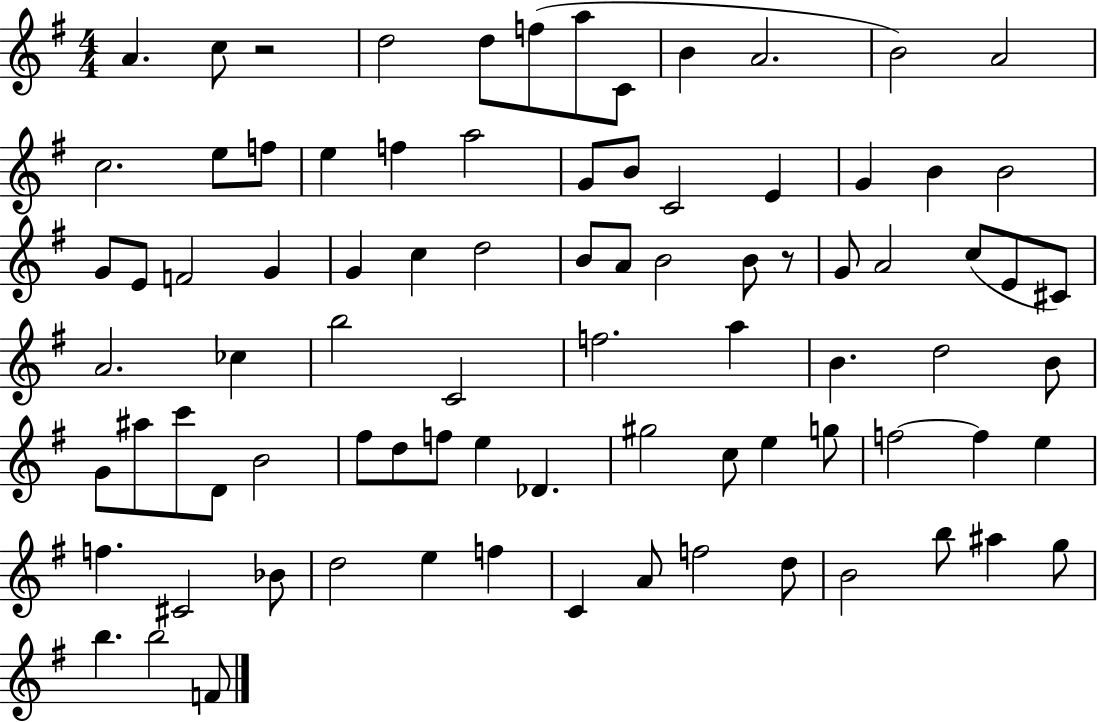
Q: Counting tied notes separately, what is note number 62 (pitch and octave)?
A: E5